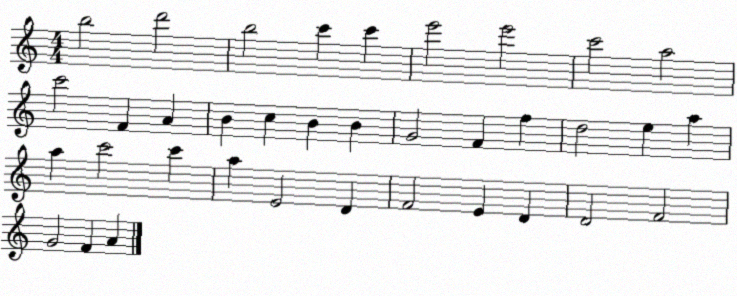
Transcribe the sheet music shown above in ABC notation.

X:1
T:
M:4/4
L:1/8
K:C
b4 d'4 | b4 c'2 c'2 | e'4 e'4 | c'4 a4 |
c'4 F2 A2 | B2 c2 B2 B2 | G4 F2 f2 | d4 e2 a2 |
a2 c'4 c'2 | a2 E4 D2 | F4 E2 D2 | D4 F4 |
G4 F2 A2 |]